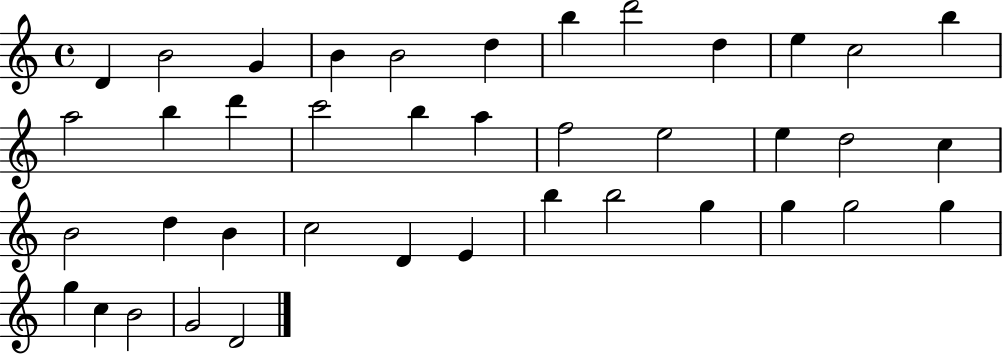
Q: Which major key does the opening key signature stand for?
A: C major